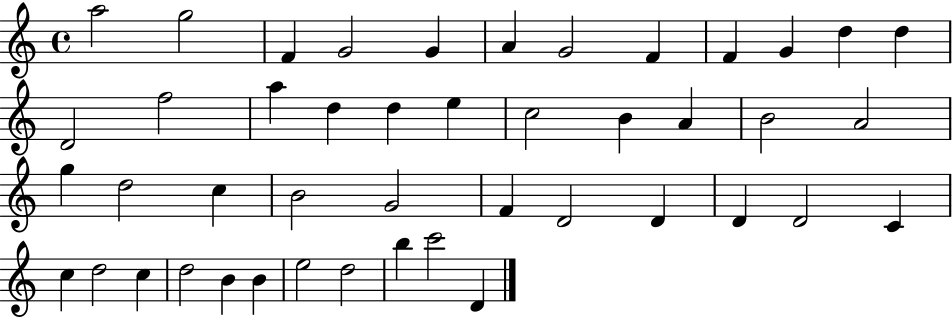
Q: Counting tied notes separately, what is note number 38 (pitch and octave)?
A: D5